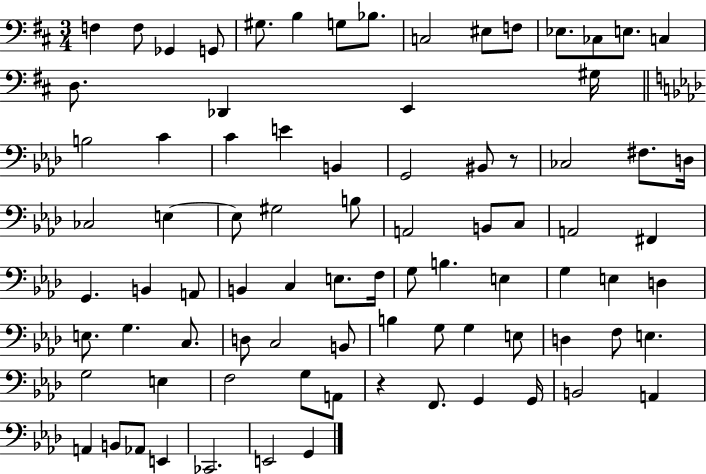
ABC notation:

X:1
T:
M:3/4
L:1/8
K:D clef=bass
=F,2 =F, _G,,2 =G,, | ^G,3/2 B,2 =G, _B,3/2 | =C,4 ^E, =F, | _E,3/2 _C, =E,3/2 =C,2 |
D,3/2 _D,,2 E,,2 ^G,/2 ||
K:Ab clef=bass
=B,4 C2 | C2 =E2 =B,,2 | G,,4 ^B,, z | _C,4 ^F,3/2 =D,/2 |
_C,4 =E,2- | =E, ^G,4 =B, | =A,,4 =B,, C, | =A,,4 ^F,,2 |
G,,3 =B,,2 =A,, | =B,,2 C,2 =E,3/2 F,/2 | G, =B,3 =E,2 | G,2 =E,2 =D,2 |
=E,3/2 G,3 C,3/2 | =D, C,4 =B,, | =B,2 G, G,2 =E, | =D,2 F, =E,3 |
G,4 =E,2 | F,4 G, =A,, | z2 F,,3/2 G,,2 G,,/2 | =B,,4 =A,,2 |
=A,,2 =B,, _A,, =E,,2 | _C,,6 | =E,,4 G,,2 |]